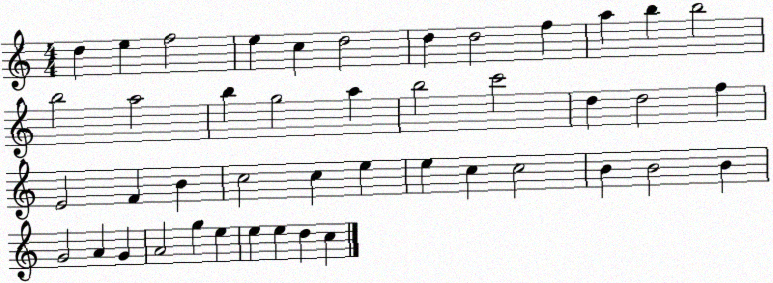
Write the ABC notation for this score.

X:1
T:
M:4/4
L:1/8
K:C
d2 e2 f4 | e2 c2 d4 | d2 d4 f2 | a2 b2 b4 |
b4 a4 | b2 g4 a2 | b4 c'4 | d2 d4 f2 |
E4 F2 B2 | c4 c2 e2 | e2 c2 c4 | B2 B4 B2 |
G4 A2 G2 | A4 g2 e2 | e2 e2 d2 c2 |]